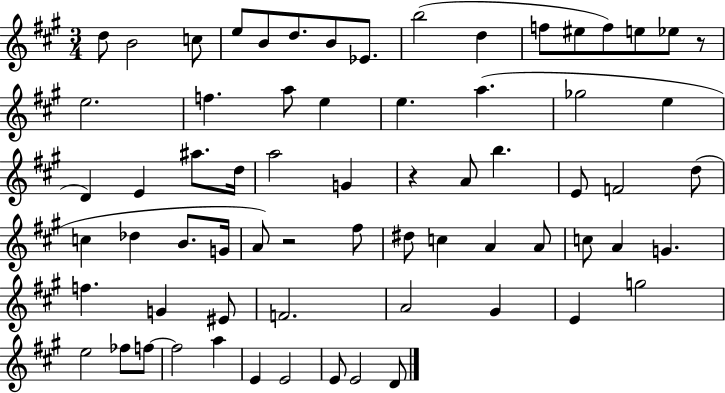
X:1
T:
M:3/4
L:1/8
K:A
d B4 =c | e B d3/2 B _E3/2 | (b4 d2 | =f ^e =f) =e _e z |
e6 | =f3 a e2 | e3 (a3 | _g4 e2 |
D2) E2 ^a3/2 d/2 | a4 =G2 | z2 A b3 | E =F4 (d |
=c2 _d2 B3/2 =G/2 | A) z4 f | ^d =c2 A2 A | =c A2 =G3 |
=f3 =G2 ^E | =F6 | A4 G2 | E2 =g4 |
e4 _f =f- | =f4 a2 | E2 E4 | E E4 D |]